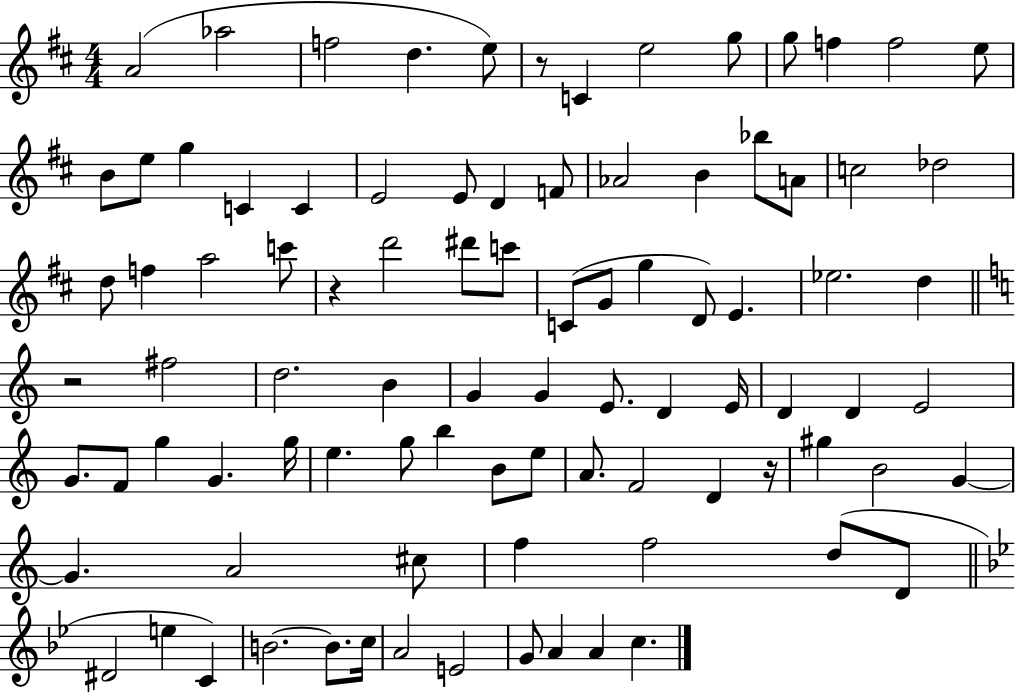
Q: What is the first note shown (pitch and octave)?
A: A4